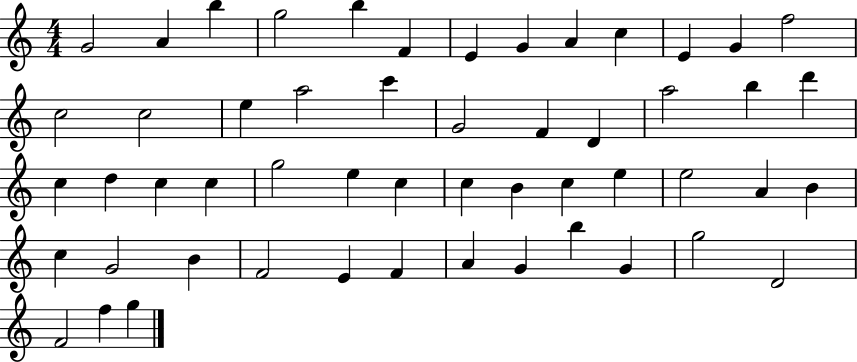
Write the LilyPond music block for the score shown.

{
  \clef treble
  \numericTimeSignature
  \time 4/4
  \key c \major
  g'2 a'4 b''4 | g''2 b''4 f'4 | e'4 g'4 a'4 c''4 | e'4 g'4 f''2 | \break c''2 c''2 | e''4 a''2 c'''4 | g'2 f'4 d'4 | a''2 b''4 d'''4 | \break c''4 d''4 c''4 c''4 | g''2 e''4 c''4 | c''4 b'4 c''4 e''4 | e''2 a'4 b'4 | \break c''4 g'2 b'4 | f'2 e'4 f'4 | a'4 g'4 b''4 g'4 | g''2 d'2 | \break f'2 f''4 g''4 | \bar "|."
}